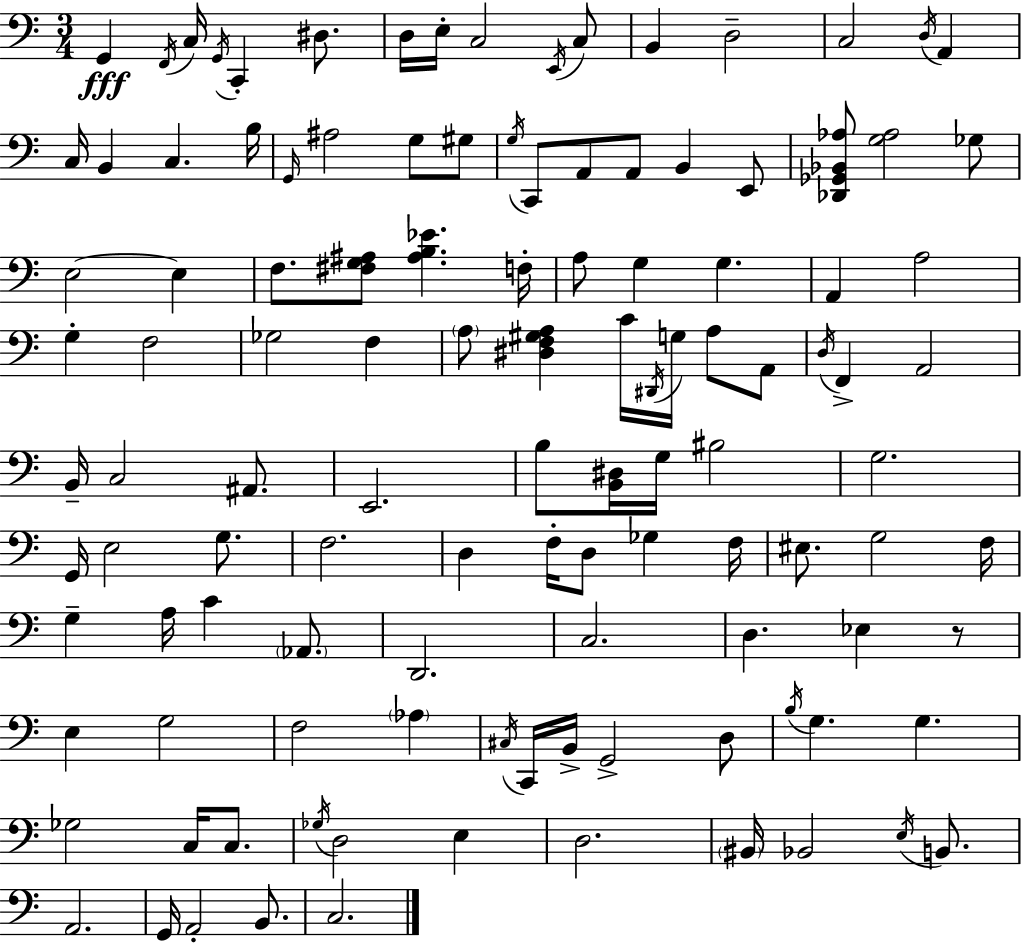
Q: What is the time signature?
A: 3/4